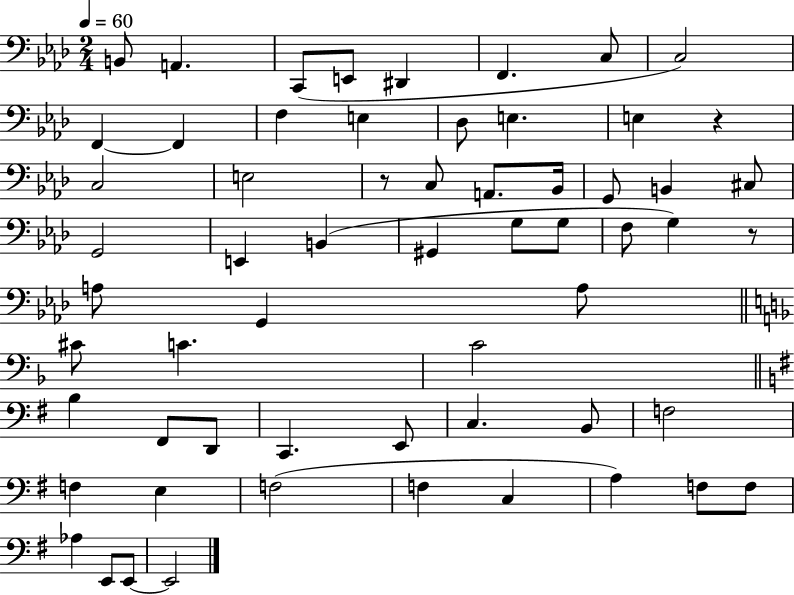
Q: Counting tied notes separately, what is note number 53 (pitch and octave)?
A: F3